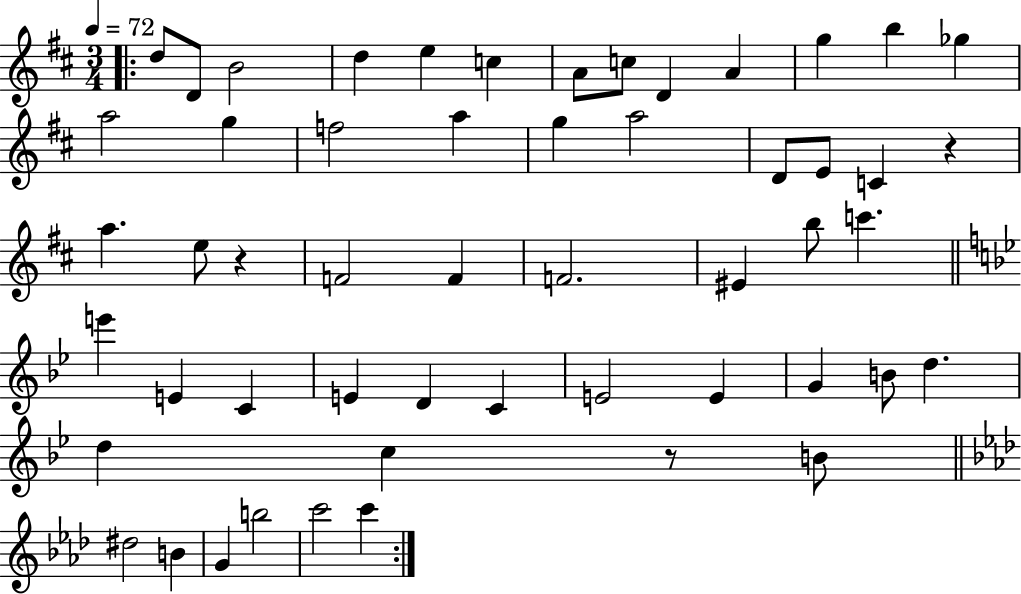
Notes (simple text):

D5/e D4/e B4/h D5/q E5/q C5/q A4/e C5/e D4/q A4/q G5/q B5/q Gb5/q A5/h G5/q F5/h A5/q G5/q A5/h D4/e E4/e C4/q R/q A5/q. E5/e R/q F4/h F4/q F4/h. E#4/q B5/e C6/q. E6/q E4/q C4/q E4/q D4/q C4/q E4/h E4/q G4/q B4/e D5/q. D5/q C5/q R/e B4/e D#5/h B4/q G4/q B5/h C6/h C6/q